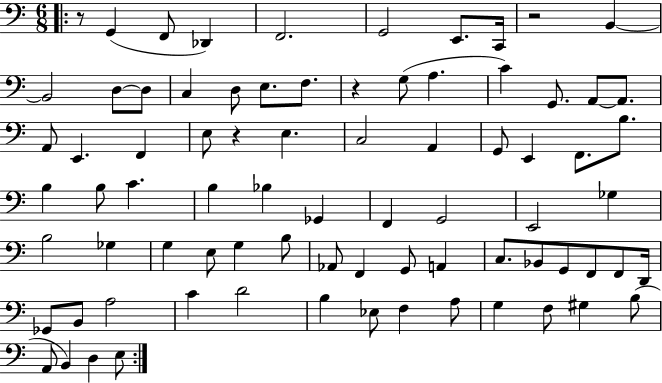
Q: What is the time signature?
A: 6/8